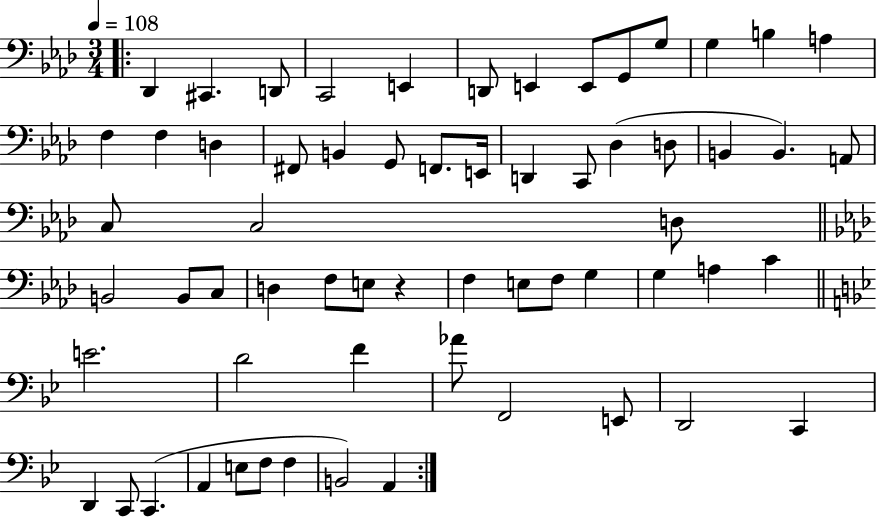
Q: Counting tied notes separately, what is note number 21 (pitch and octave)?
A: E2